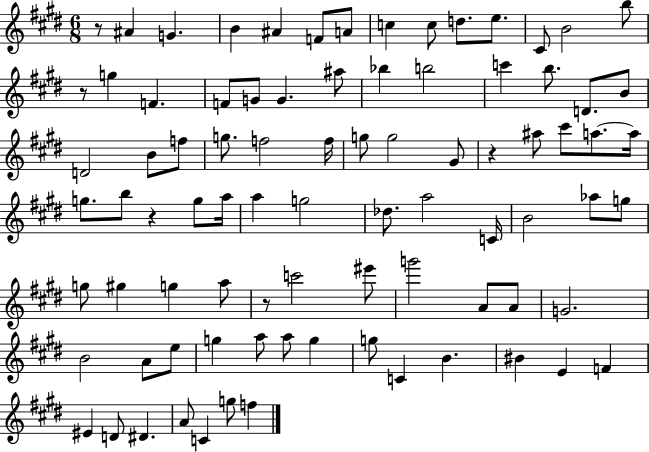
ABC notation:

X:1
T:
M:6/8
L:1/8
K:E
z ^A2 =G3 | B2 ^A2 =F =A | =c2 =c =d3/2 e3/2 | C B4 b |
z =g2 =F3 | =F =G =G3 ^a | _b2 =b4 | =c'2 b3/2 =D3/2 B |
=D4 B =f | =g3/2 =f4 =f/2 | =g =g4 ^G | z2 ^a c' =a3/2- =a/2 |
=g3/2 b z2 =g a/2 | a2 =g4 | _d3/2 a4 =C/2 | B4 _a =g |
=g ^g2 =g2 a | z =c'4 ^e' | =g'4 A A | =G6 |
B4 A e | =g2 a a =g2 | =g =C2 B3 | ^B2 E2 =F2 |
^E2 =D ^D3 | A =C2 =g =f2 |]